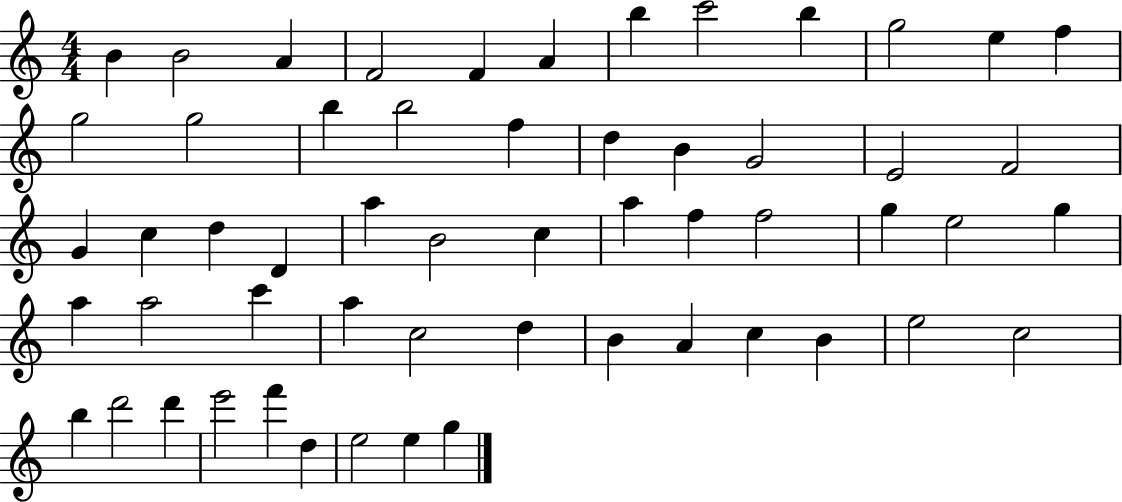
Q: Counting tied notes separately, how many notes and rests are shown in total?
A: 56